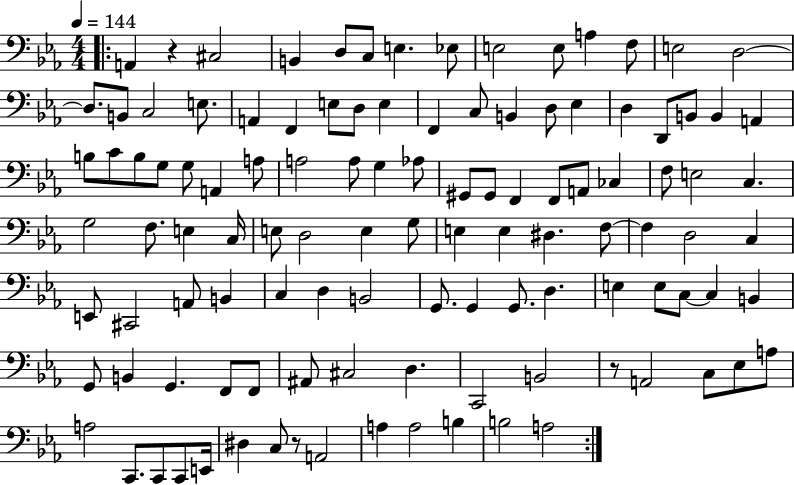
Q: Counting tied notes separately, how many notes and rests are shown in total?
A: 113